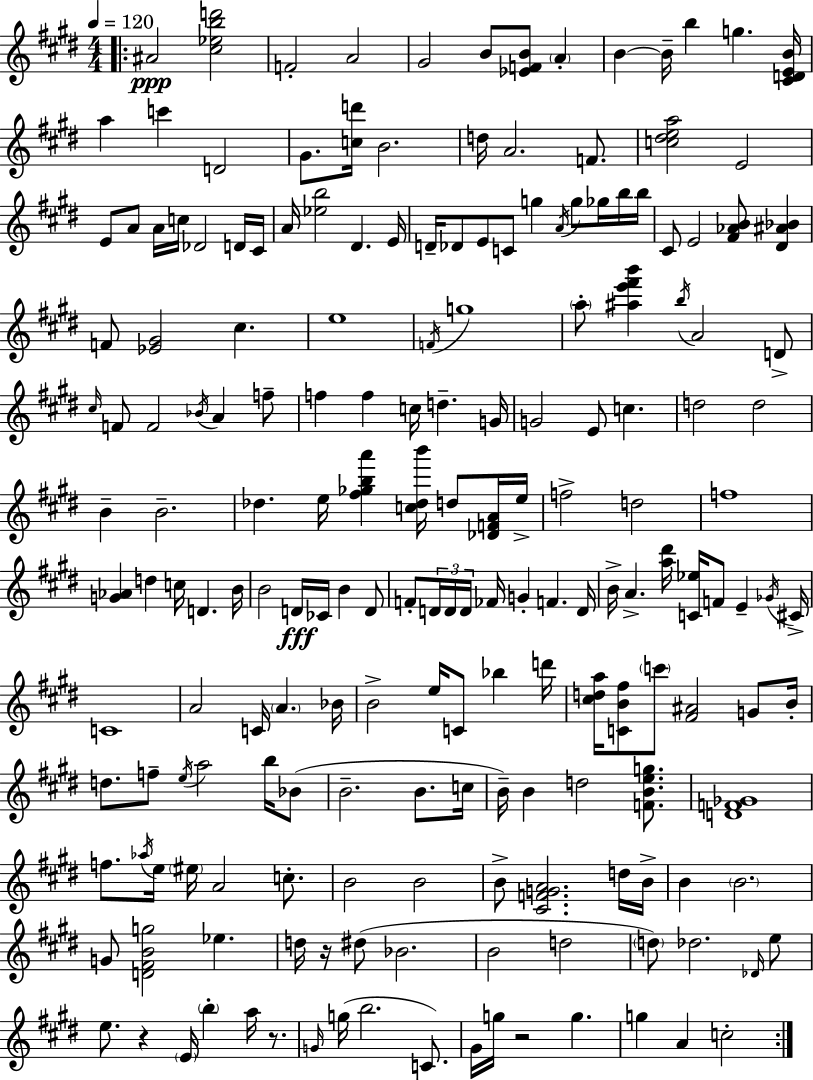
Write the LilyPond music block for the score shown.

{
  \clef treble
  \numericTimeSignature
  \time 4/4
  \key e \major
  \tempo 4 = 120
  \repeat volta 2 { \bar ".|:" ais'2\ppp <cis'' ees'' b'' d'''>2 | f'2-. a'2 | gis'2 b'8 <ees' f' b'>8 \parenthesize a'4-. | b'4~ b'16-- b''4 g''4. <cis' d' e' b'>16 | \break a''4 c'''4 d'2 | gis'8. <c'' d'''>16 b'2. | d''16 a'2. f'8. | <c'' dis'' e'' a''>2 e'2 | \break e'8 a'8 a'16 c''16 des'2 d'16 cis'16 | a'16 <ees'' b''>2 dis'4. e'16 | d'16-- des'8 e'8 c'8 g''4 \acciaccatura { a'16 } g''8 ges''16 b''16 b''16 | cis'8 e'2 <fis' aes' b'>8 <dis' ais' bes'>4 | \break f'8 <ees' gis'>2 cis''4. | e''1 | \acciaccatura { f'16 } g''1 | \parenthesize a''8-. <ais'' e''' fis''' b'''>4 \acciaccatura { b''16 } a'2 d'8-> | \break \grace { cis''16 } f'8 f'2 \acciaccatura { bes'16 } a'4 f''8-- | f''4 f''4 c''16 d''4.-- g'16 | g'2 e'8 c''4. | d''2 d''2 | \break b'4-- b'2.-- | des''4. e''16 <fis'' ges'' b'' a'''>4 <c'' des'' b'''>16 d''8 <des' f' a'>16 e''16-> | f''2-> d''2 | f''1 | \break <g' aes'>4 d''4 c''16 d'4. b'16 | b'2 d'16\fff ces'16 b'4 d'8 | f'8-. \tuplet 3/2 { d'16 d'16 d'16 } fes'16 g'4-. f'4. d'16 | b'16-> a'4.-> <a'' dis'''>16 <c' ees''>16 f'8 e'4-- \acciaccatura { ges'16 } cis'16-> | \break c'1 | a'2 c'16 \parenthesize a'4. bes'16 | b'2-> e''16 c'8 bes''4 d'''16 | <cis'' d'' a''>16 <c' b' fis''>8 \parenthesize c'''8 <fis' ais'>2 g'8 b'16-. | \break d''8. f''8-- \acciaccatura { e''16 } a''2 b''16 bes'8( | b'2.-- b'8. c''16 | b'16--) b'4 d''2 <f' b' e'' g''>8. | <d' f' ges'>1 | \break f''8. \acciaccatura { aes''16 } e''16 \parenthesize eis''16 a'2 c''8.-. | b'2 b'2 | b'8-> <cis' f' g' a'>2. d''16 b'16-> | b'4 \parenthesize b'2. | \break g'8 <d' fis' b' g''>2 ees''4. | d''16 r16 dis''8( bes'2. | b'2 d''2 | \parenthesize d''8) des''2. \grace { des'16 } e''8 | \break e''8. r4 \parenthesize e'16 \parenthesize b''4-. a''16 r8. | \grace { g'16 }( g''16 b''2. c'8.) | gis'16 g''16 r2 g''4. | g''4 a'4 c''2-. | \break }
}